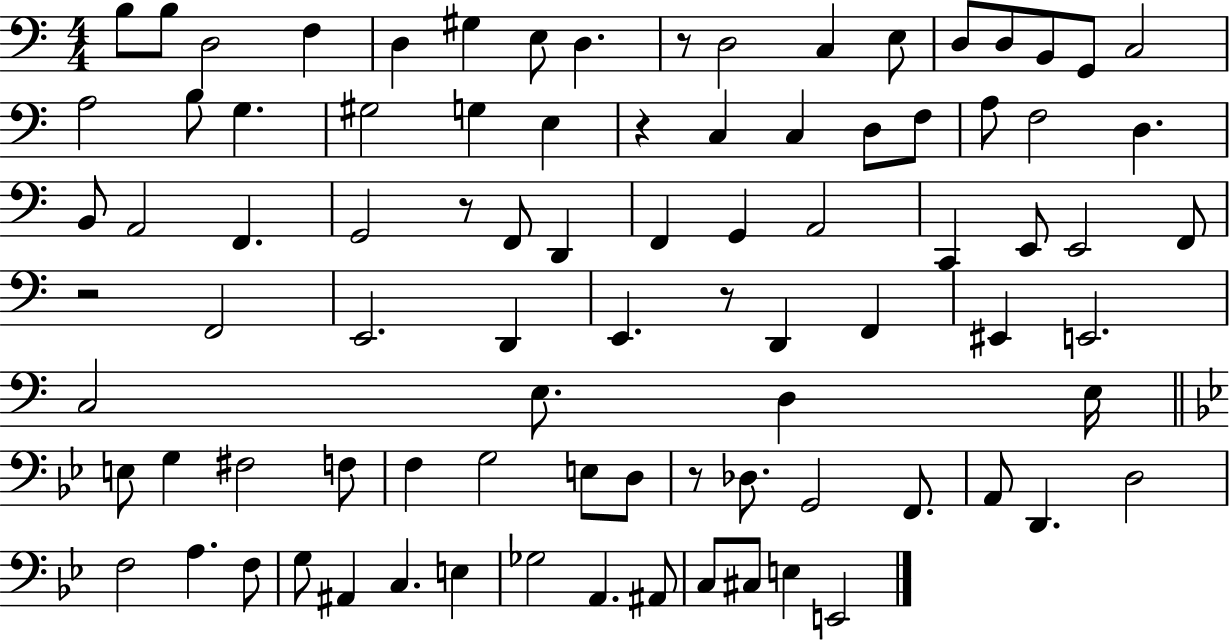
B3/e B3/e D3/h F3/q D3/q G#3/q E3/e D3/q. R/e D3/h C3/q E3/e D3/e D3/e B2/e G2/e C3/h A3/h B3/e G3/q. G#3/h G3/q E3/q R/q C3/q C3/q D3/e F3/e A3/e F3/h D3/q. B2/e A2/h F2/q. G2/h R/e F2/e D2/q F2/q G2/q A2/h C2/q E2/e E2/h F2/e R/h F2/h E2/h. D2/q E2/q. R/e D2/q F2/q E#2/q E2/h. C3/h E3/e. D3/q E3/s E3/e G3/q F#3/h F3/e F3/q G3/h E3/e D3/e R/e Db3/e. G2/h F2/e. A2/e D2/q. D3/h F3/h A3/q. F3/e G3/e A#2/q C3/q. E3/q Gb3/h A2/q. A#2/e C3/e C#3/e E3/q E2/h